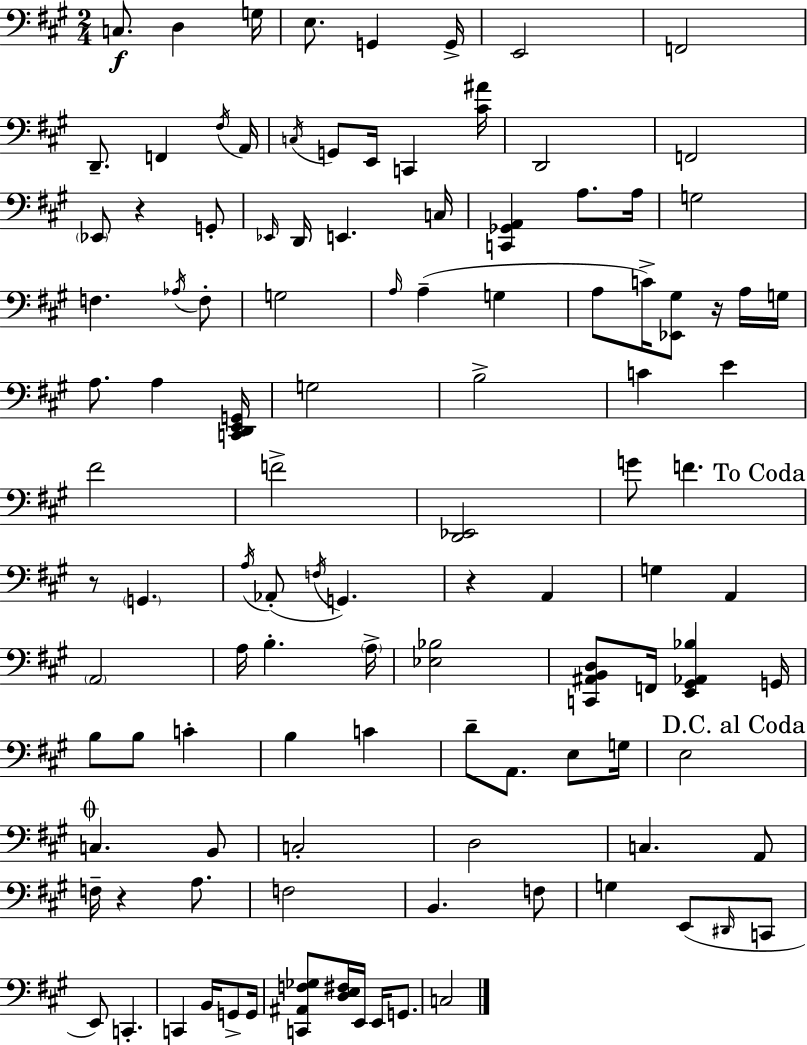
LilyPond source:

{
  \clef bass
  \numericTimeSignature
  \time 2/4
  \key a \major
  c8.\f d4 g16 | e8. g,4 g,16-> | e,2 | f,2 | \break d,8.-- f,4 \acciaccatura { fis16 } a,16 | \acciaccatura { c16 } g,8 e,16 c,4 <cis' ais'>16 | d,2 | f,2 | \break \parenthesize ees,8 r4 g,8-. | \grace { ees,16 } d,16 e,4. c16 | <c, ges, a,>4 a8. a16 | g2 | \break f4. \acciaccatura { aes16 } f8-. | g2 | \grace { a16 }( a4-- g4 | a8 c'16->) <ees, gis>8 r16 a16 g16 | \break a8. a4 <c, d, e, g,>16 | g2 | b2-> | c'4 e'4 | \break fis'2 | f'2-> | <d, ees,>2 | g'8 f'4. | \break \once \override Score.RehearsalMark.break-visibility = #begin-of-line-invisible \once \override Score.RehearsalMark.self-alignment-X = #RIGHT \mark "To Coda" r8 \parenthesize g,4. | \acciaccatura { a16 }( aes,8-. \acciaccatura { f16 }) g,4. | r4 a,4 | g4 a,4 | \break \parenthesize a,2 | a16 b4.-. \parenthesize a16-> | <ees bes>2 | <c, ais, b, d>8 f,16 <e, gis, aes, bes>4 g,16 | \break b8 b8 c'4-. | b4 c'4 | d'8-- a,8. e8 g16 | e2 | \break \once \override Score.RehearsalMark.break-visibility = #begin-of-line-invisible \once \override Score.RehearsalMark.self-alignment-X = #RIGHT \mark "D.C. al Coda" <>^\markup { \musicglyph "scripts.coda" } c4. b,8 | c2-. | d2 | c4. a,8 | \break f16-- r4 a8. | f2 | b,4. f8 | g4 e,8( \grace { dis,16 } c,8 | \break e,8) c,4.-. | c,4 b,16 g,8-> g,16 | <c, ais, f ges>8 <d e fis>16 e,16 e,16 g,8. | c2 | \break \bar "|."
}